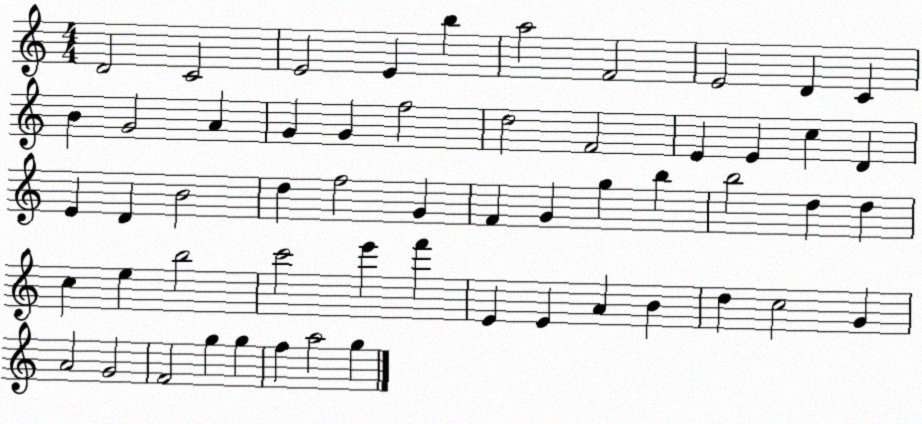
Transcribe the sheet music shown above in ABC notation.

X:1
T:
M:4/4
L:1/8
K:C
D4 C4 | E4 E2 b2 | a4 F4 | E4 D2 C2 |
B2 G4 A2 | G2 G2 f4 | d4 F4 | E2 E2 c2 D2 |
E2 D2 B4 | d2 f4 G2 | F2 G2 g2 b2 | b4 d2 d2 |
c2 e2 b4 | c'4 e'2 f'2 | E2 E2 A2 B2 | d2 c4 G2 |
A4 G4 | F4 g2 g2 | f2 a4 g2 |]